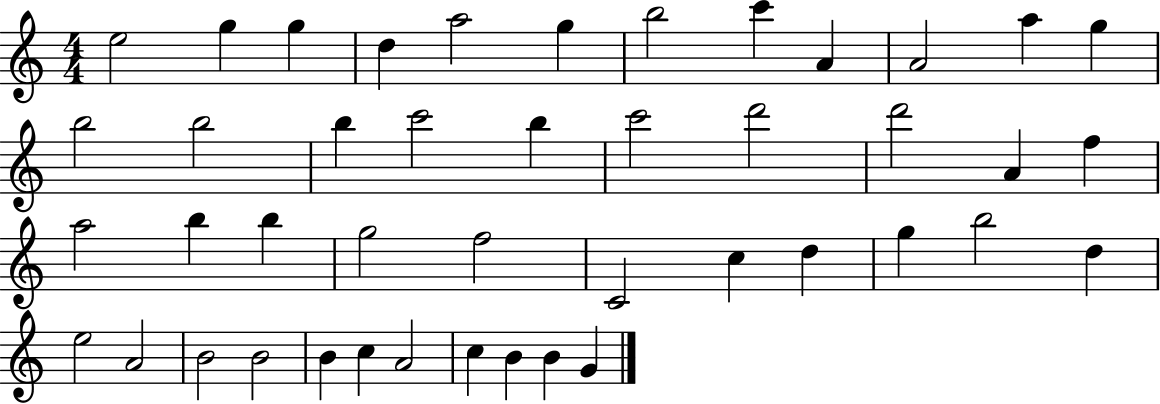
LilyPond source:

{
  \clef treble
  \numericTimeSignature
  \time 4/4
  \key c \major
  e''2 g''4 g''4 | d''4 a''2 g''4 | b''2 c'''4 a'4 | a'2 a''4 g''4 | \break b''2 b''2 | b''4 c'''2 b''4 | c'''2 d'''2 | d'''2 a'4 f''4 | \break a''2 b''4 b''4 | g''2 f''2 | c'2 c''4 d''4 | g''4 b''2 d''4 | \break e''2 a'2 | b'2 b'2 | b'4 c''4 a'2 | c''4 b'4 b'4 g'4 | \break \bar "|."
}